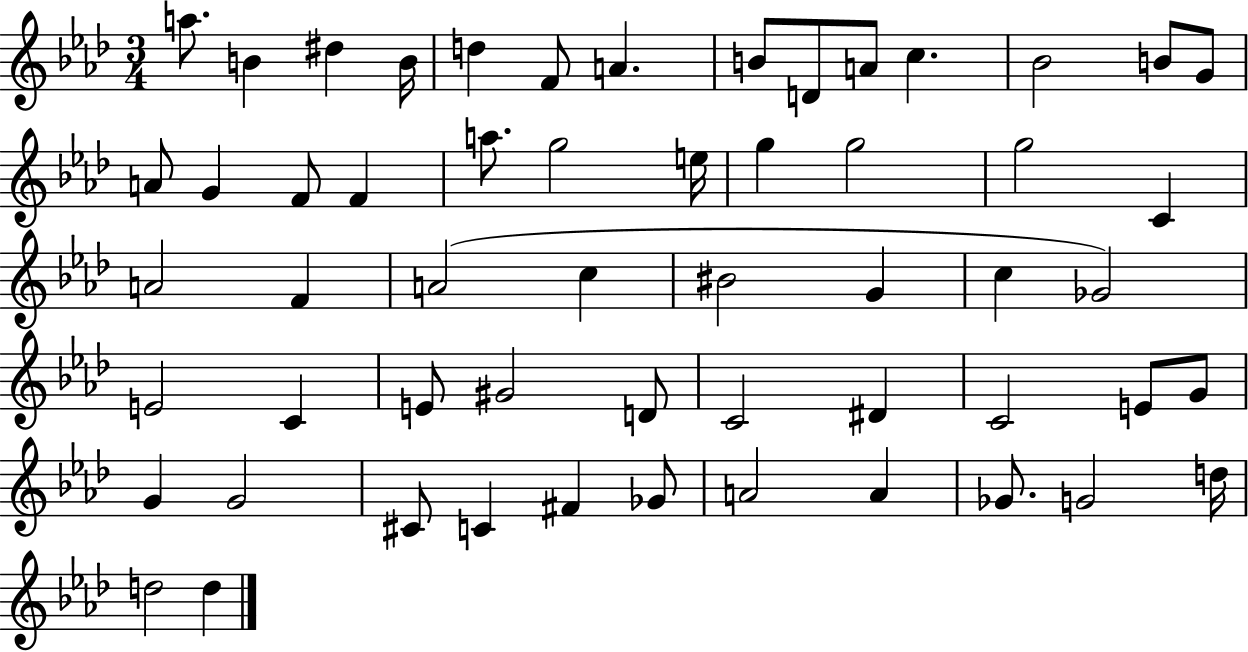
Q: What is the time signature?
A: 3/4